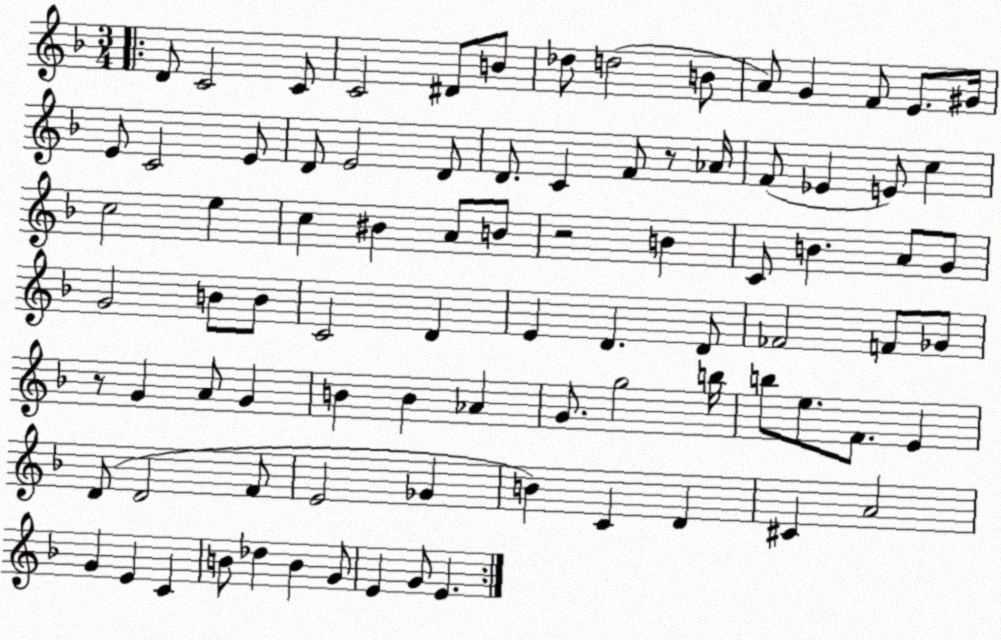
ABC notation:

X:1
T:
M:3/4
L:1/8
K:F
|: D C4 C | C4 ^D =B | _d (=d4 =B | A) G2 F E3/2 ^G/2 |
E C4 E | D E4 D | D3/2 C2 F z _A/2 | (F _E2 =E) c2 |
c4 e2 | c2 ^B2 A =B | z4 =B2 | C =B3 A G |
G4 =B =B | C4 D2 | E2 D3 D | _F4 =F _G |
z G2 A G2 | =B2 =B2 _A2 | G3/2 g4 =b/2 | =b e3/2 F3/2 E2 |
(D D4 F | E4 _G2 | =B2) C2 D2 | ^C2 A4 |
G2 E2 C2 | =B _d2 =B2 G | E2 G E3 :|